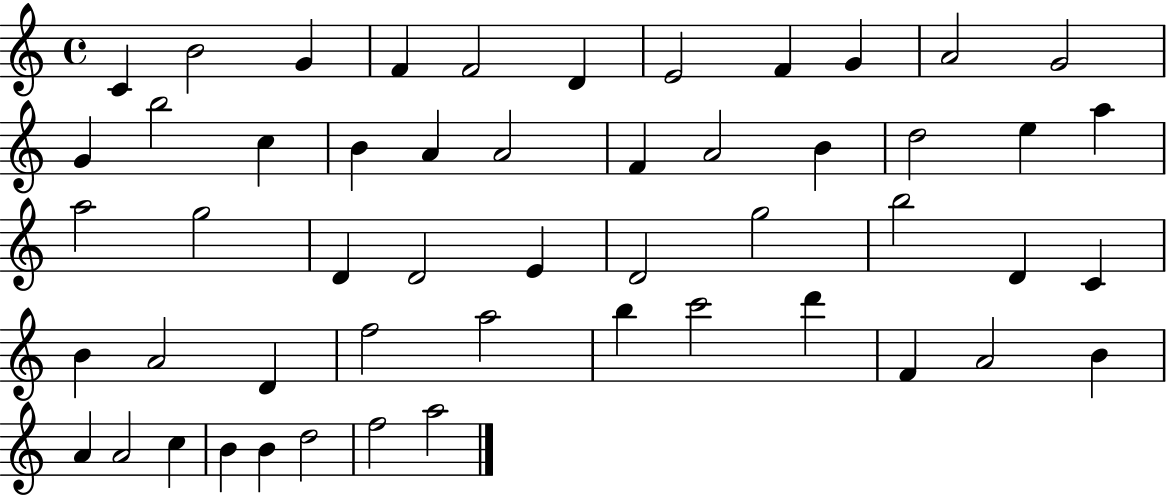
{
  \clef treble
  \time 4/4
  \defaultTimeSignature
  \key c \major
  c'4 b'2 g'4 | f'4 f'2 d'4 | e'2 f'4 g'4 | a'2 g'2 | \break g'4 b''2 c''4 | b'4 a'4 a'2 | f'4 a'2 b'4 | d''2 e''4 a''4 | \break a''2 g''2 | d'4 d'2 e'4 | d'2 g''2 | b''2 d'4 c'4 | \break b'4 a'2 d'4 | f''2 a''2 | b''4 c'''2 d'''4 | f'4 a'2 b'4 | \break a'4 a'2 c''4 | b'4 b'4 d''2 | f''2 a''2 | \bar "|."
}